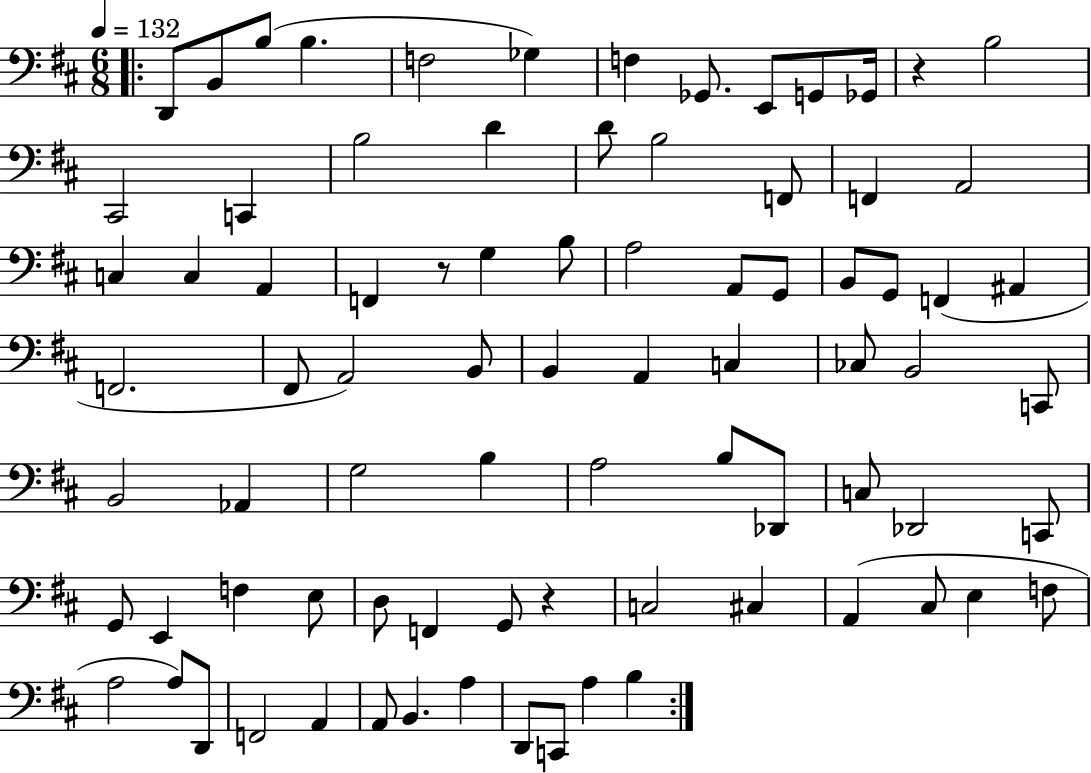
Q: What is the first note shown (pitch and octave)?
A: D2